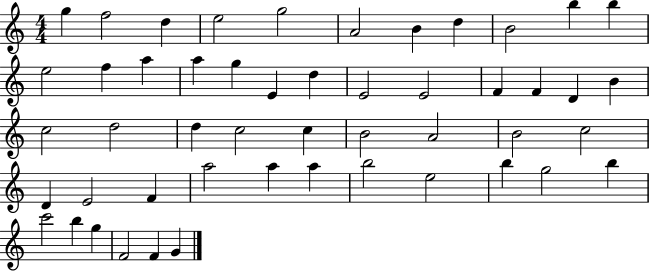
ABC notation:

X:1
T:
M:4/4
L:1/8
K:C
g2 f4 d2 | e4 g4 | A4 B2 d2 | B4 b2 b2 |
e4 f2 a2 | a2 g2 E2 d2 | E4 E4 | F2 F2 D2 B2 |
c4 d4 | d2 c4 c2 | B4 A4 | B4 c4 |
D2 E4 F2 | a4 a2 a2 | b4 e4 | b2 g4 b2 |
c'4 b2 g2 | F4 F2 G2 |]